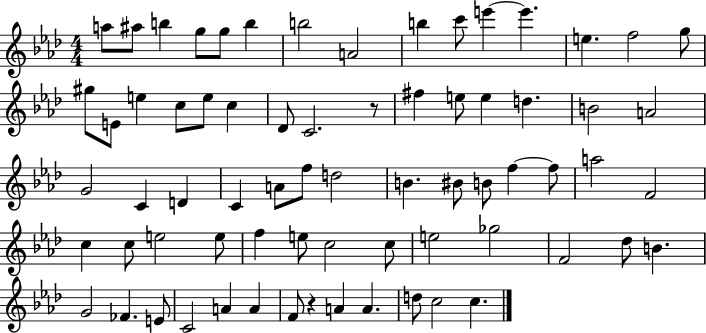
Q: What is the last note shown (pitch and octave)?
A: C5